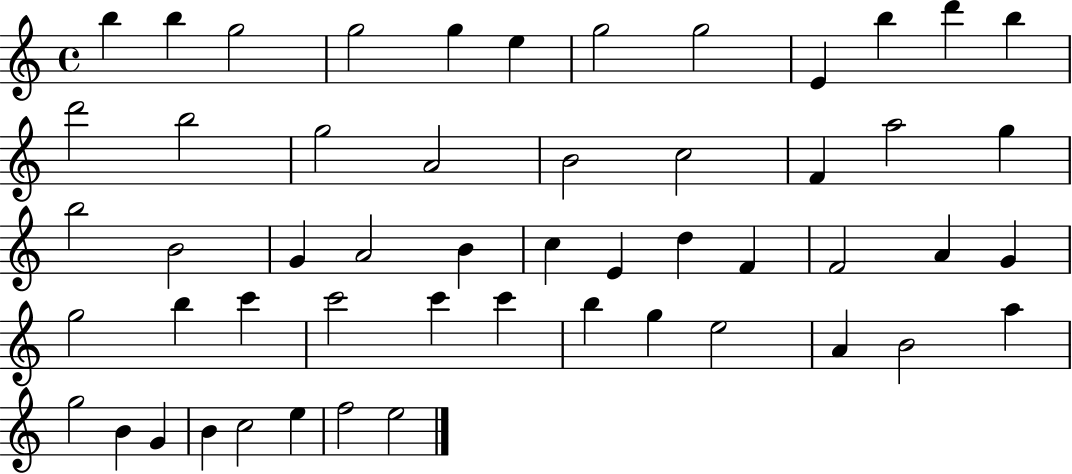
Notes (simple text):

B5/q B5/q G5/h G5/h G5/q E5/q G5/h G5/h E4/q B5/q D6/q B5/q D6/h B5/h G5/h A4/h B4/h C5/h F4/q A5/h G5/q B5/h B4/h G4/q A4/h B4/q C5/q E4/q D5/q F4/q F4/h A4/q G4/q G5/h B5/q C6/q C6/h C6/q C6/q B5/q G5/q E5/h A4/q B4/h A5/q G5/h B4/q G4/q B4/q C5/h E5/q F5/h E5/h